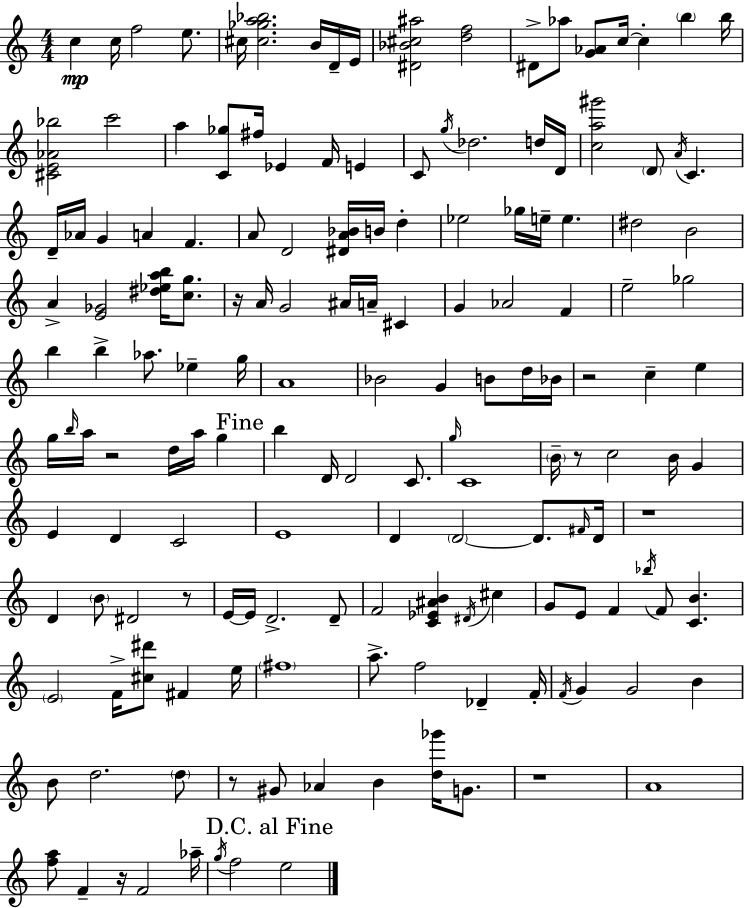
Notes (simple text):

C5/q C5/s F5/h E5/e. C#5/s [C#5,Gb5,A5,Bb5]/h. B4/s D4/s E4/s [D#4,Bb4,C#5,A#5]/h [D5,F5]/h D#4/e Ab5/e [G4,Ab4]/e C5/s C5/q B5/q B5/s [C#4,E4,Ab4,Bb5]/h C6/h A5/q [C4,Gb5]/e F#5/s Eb4/q F4/s E4/q C4/e {G5/s} Db5/h. D5/s D4/s [C5,A5,G#6]/h D4/e {A4/s} C4/q. D4/s Ab4/s G4/q A4/q F4/q. A4/e D4/h [D#4,A4,Bb4]/s B4/s D5/q Eb5/h Gb5/s E5/s E5/q. D#5/h B4/h A4/q [E4,Gb4]/h [D#5,Eb5,A5,B5]/s [C5,G5]/e. R/s A4/s G4/h A#4/s A4/s C#4/q G4/q Ab4/h F4/q E5/h Gb5/h B5/q B5/q Ab5/e. Eb5/q G5/s A4/w Bb4/h G4/q B4/e D5/s Bb4/s R/h C5/q E5/q G5/s {B5/s} A5/s R/h D5/s A5/s G5/q B5/q D4/s D4/h C4/e. {G5/s} C4/w B4/s R/e C5/h B4/s G4/q E4/q D4/q C4/h E4/w D4/q D4/h D4/e. {F#4/s} D4/s R/w D4/q B4/e D#4/h R/e E4/s E4/s D4/h. D4/e F4/h [C4,Eb4,A#4,B4]/q {D#4/s} C#5/q G4/e E4/e F4/q {Bb5/s} F4/e [C4,B4]/q. E4/h F4/s [C#5,D#6]/e F#4/q E5/s F#5/w A5/e. F5/h Db4/q F4/s {F4/s} G4/q G4/h B4/q B4/e D5/h. D5/e R/e G#4/e Ab4/q B4/q [D5,Gb6]/s G4/e. R/w A4/w [F5,A5]/e F4/q R/s F4/h Ab5/s {G5/s} F5/h E5/h